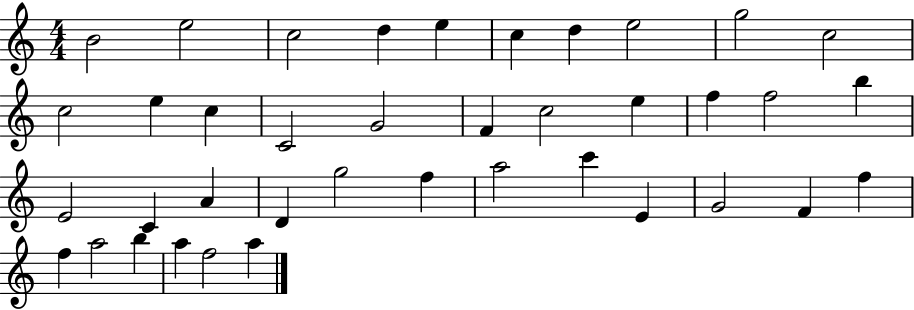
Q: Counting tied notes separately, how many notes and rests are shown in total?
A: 39